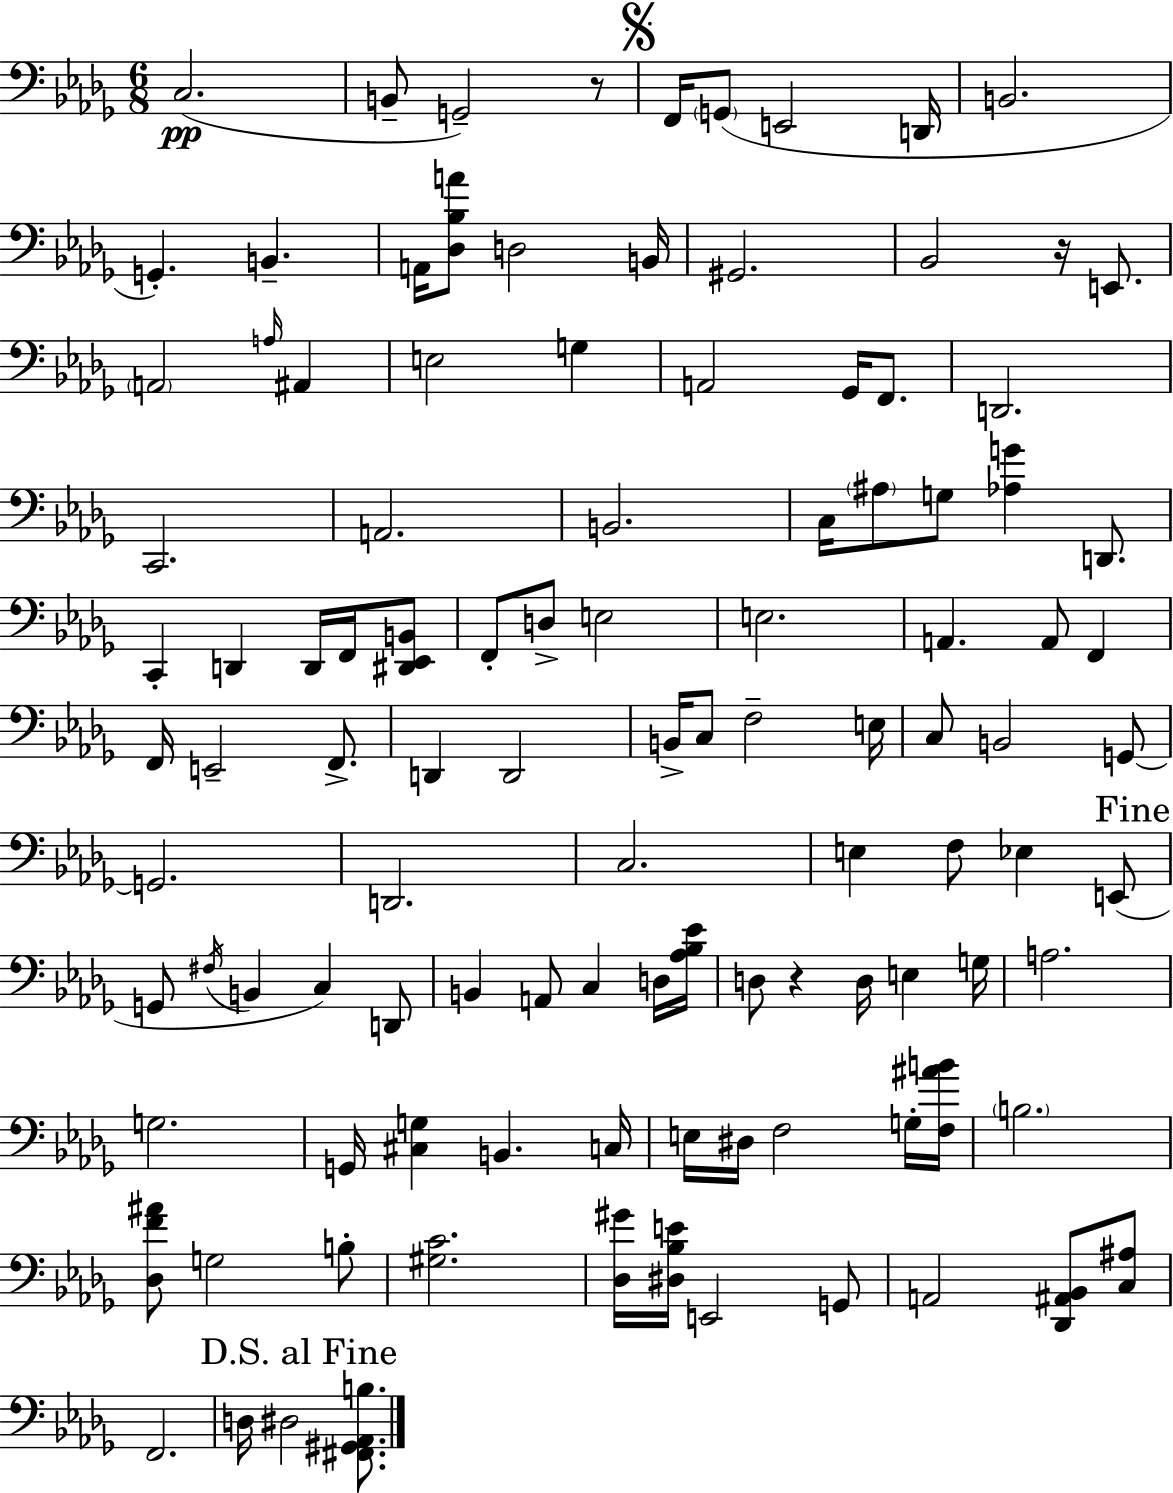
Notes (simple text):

C3/h. B2/e G2/h R/e F2/s G2/e E2/h D2/s B2/h. G2/q. B2/q. A2/s [Db3,Bb3,A4]/e D3/h B2/s G#2/h. Bb2/h R/s E2/e. A2/h {A3/s} A#2/q E3/h G3/q A2/h Gb2/s F2/e. D2/h. C2/h. A2/h. B2/h. C3/s A#3/e G3/e [Ab3,G4]/q D2/e. C2/q D2/q D2/s F2/s [D#2,Eb2,B2]/e F2/e D3/e E3/h E3/h. A2/q. A2/e F2/q F2/s E2/h F2/e. D2/q D2/h B2/s C3/e F3/h E3/s C3/e B2/h G2/e G2/h. D2/h. C3/h. E3/q F3/e Eb3/q E2/e G2/e {F#3/s} B2/q C3/q D2/e B2/q A2/e C3/q D3/s [Ab3,Bb3,Eb4]/s D3/e R/q D3/s E3/q G3/s A3/h. G3/h. G2/s [C#3,G3]/q B2/q. C3/s E3/s D#3/s F3/h G3/s [F3,A#4,B4]/s B3/h. [Db3,F4,A#4]/e G3/h B3/e [G#3,C4]/h. [Db3,G#4]/s [D#3,Bb3,E4]/s E2/h G2/e A2/h [Db2,A#2,Bb2]/e [C3,A#3]/e F2/h. D3/s D#3/h [F#2,G#2,Ab2,B3]/e.